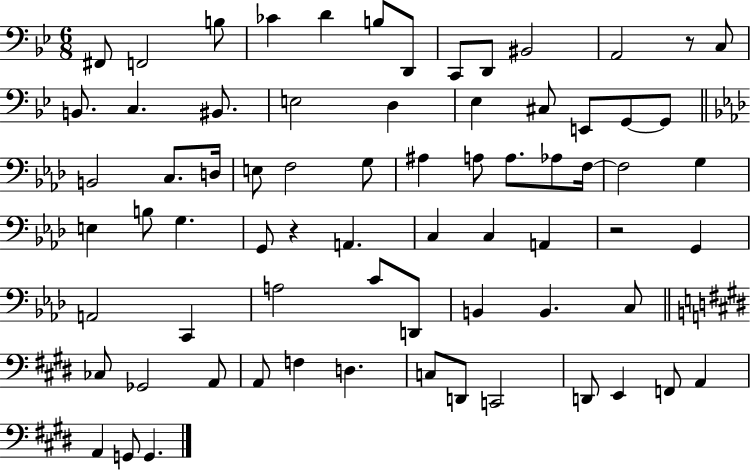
F#2/e F2/h B3/e Cb4/q D4/q B3/e D2/e C2/e D2/e B#2/h A2/h R/e C3/e B2/e. C3/q. B#2/e. E3/h D3/q Eb3/q C#3/e E2/e G2/e G2/e B2/h C3/e. D3/s E3/e F3/h G3/e A#3/q A3/e A3/e. Ab3/e F3/s F3/h G3/q E3/q B3/e G3/q. G2/e R/q A2/q. C3/q C3/q A2/q R/h G2/q A2/h C2/q A3/h C4/e D2/e B2/q B2/q. C3/e Cb3/e Gb2/h A2/e A2/e F3/q D3/q. C3/e D2/e C2/h D2/e E2/q F2/e A2/q A2/q G2/e G2/q.